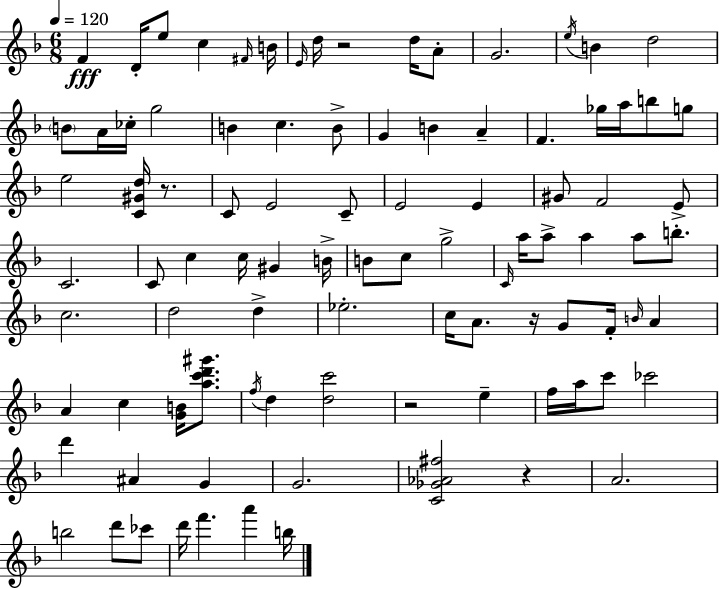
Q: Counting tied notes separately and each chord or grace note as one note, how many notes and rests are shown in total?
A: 94